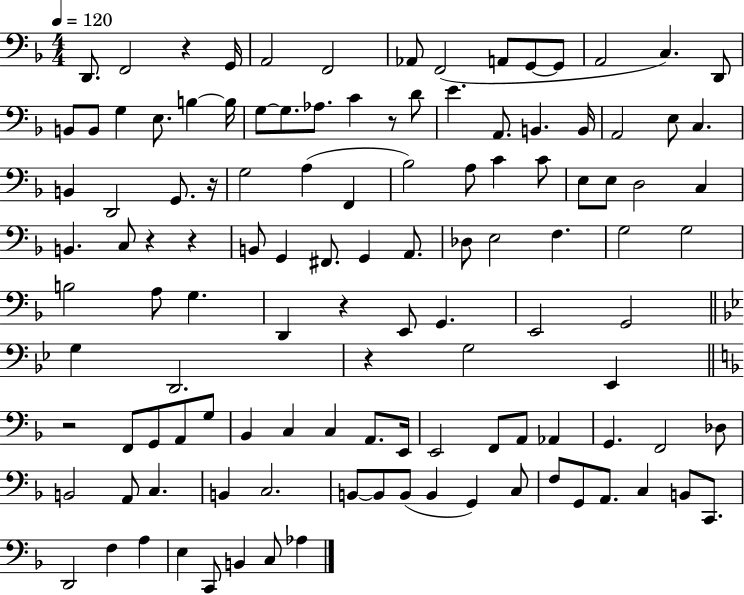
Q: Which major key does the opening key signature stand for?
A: F major